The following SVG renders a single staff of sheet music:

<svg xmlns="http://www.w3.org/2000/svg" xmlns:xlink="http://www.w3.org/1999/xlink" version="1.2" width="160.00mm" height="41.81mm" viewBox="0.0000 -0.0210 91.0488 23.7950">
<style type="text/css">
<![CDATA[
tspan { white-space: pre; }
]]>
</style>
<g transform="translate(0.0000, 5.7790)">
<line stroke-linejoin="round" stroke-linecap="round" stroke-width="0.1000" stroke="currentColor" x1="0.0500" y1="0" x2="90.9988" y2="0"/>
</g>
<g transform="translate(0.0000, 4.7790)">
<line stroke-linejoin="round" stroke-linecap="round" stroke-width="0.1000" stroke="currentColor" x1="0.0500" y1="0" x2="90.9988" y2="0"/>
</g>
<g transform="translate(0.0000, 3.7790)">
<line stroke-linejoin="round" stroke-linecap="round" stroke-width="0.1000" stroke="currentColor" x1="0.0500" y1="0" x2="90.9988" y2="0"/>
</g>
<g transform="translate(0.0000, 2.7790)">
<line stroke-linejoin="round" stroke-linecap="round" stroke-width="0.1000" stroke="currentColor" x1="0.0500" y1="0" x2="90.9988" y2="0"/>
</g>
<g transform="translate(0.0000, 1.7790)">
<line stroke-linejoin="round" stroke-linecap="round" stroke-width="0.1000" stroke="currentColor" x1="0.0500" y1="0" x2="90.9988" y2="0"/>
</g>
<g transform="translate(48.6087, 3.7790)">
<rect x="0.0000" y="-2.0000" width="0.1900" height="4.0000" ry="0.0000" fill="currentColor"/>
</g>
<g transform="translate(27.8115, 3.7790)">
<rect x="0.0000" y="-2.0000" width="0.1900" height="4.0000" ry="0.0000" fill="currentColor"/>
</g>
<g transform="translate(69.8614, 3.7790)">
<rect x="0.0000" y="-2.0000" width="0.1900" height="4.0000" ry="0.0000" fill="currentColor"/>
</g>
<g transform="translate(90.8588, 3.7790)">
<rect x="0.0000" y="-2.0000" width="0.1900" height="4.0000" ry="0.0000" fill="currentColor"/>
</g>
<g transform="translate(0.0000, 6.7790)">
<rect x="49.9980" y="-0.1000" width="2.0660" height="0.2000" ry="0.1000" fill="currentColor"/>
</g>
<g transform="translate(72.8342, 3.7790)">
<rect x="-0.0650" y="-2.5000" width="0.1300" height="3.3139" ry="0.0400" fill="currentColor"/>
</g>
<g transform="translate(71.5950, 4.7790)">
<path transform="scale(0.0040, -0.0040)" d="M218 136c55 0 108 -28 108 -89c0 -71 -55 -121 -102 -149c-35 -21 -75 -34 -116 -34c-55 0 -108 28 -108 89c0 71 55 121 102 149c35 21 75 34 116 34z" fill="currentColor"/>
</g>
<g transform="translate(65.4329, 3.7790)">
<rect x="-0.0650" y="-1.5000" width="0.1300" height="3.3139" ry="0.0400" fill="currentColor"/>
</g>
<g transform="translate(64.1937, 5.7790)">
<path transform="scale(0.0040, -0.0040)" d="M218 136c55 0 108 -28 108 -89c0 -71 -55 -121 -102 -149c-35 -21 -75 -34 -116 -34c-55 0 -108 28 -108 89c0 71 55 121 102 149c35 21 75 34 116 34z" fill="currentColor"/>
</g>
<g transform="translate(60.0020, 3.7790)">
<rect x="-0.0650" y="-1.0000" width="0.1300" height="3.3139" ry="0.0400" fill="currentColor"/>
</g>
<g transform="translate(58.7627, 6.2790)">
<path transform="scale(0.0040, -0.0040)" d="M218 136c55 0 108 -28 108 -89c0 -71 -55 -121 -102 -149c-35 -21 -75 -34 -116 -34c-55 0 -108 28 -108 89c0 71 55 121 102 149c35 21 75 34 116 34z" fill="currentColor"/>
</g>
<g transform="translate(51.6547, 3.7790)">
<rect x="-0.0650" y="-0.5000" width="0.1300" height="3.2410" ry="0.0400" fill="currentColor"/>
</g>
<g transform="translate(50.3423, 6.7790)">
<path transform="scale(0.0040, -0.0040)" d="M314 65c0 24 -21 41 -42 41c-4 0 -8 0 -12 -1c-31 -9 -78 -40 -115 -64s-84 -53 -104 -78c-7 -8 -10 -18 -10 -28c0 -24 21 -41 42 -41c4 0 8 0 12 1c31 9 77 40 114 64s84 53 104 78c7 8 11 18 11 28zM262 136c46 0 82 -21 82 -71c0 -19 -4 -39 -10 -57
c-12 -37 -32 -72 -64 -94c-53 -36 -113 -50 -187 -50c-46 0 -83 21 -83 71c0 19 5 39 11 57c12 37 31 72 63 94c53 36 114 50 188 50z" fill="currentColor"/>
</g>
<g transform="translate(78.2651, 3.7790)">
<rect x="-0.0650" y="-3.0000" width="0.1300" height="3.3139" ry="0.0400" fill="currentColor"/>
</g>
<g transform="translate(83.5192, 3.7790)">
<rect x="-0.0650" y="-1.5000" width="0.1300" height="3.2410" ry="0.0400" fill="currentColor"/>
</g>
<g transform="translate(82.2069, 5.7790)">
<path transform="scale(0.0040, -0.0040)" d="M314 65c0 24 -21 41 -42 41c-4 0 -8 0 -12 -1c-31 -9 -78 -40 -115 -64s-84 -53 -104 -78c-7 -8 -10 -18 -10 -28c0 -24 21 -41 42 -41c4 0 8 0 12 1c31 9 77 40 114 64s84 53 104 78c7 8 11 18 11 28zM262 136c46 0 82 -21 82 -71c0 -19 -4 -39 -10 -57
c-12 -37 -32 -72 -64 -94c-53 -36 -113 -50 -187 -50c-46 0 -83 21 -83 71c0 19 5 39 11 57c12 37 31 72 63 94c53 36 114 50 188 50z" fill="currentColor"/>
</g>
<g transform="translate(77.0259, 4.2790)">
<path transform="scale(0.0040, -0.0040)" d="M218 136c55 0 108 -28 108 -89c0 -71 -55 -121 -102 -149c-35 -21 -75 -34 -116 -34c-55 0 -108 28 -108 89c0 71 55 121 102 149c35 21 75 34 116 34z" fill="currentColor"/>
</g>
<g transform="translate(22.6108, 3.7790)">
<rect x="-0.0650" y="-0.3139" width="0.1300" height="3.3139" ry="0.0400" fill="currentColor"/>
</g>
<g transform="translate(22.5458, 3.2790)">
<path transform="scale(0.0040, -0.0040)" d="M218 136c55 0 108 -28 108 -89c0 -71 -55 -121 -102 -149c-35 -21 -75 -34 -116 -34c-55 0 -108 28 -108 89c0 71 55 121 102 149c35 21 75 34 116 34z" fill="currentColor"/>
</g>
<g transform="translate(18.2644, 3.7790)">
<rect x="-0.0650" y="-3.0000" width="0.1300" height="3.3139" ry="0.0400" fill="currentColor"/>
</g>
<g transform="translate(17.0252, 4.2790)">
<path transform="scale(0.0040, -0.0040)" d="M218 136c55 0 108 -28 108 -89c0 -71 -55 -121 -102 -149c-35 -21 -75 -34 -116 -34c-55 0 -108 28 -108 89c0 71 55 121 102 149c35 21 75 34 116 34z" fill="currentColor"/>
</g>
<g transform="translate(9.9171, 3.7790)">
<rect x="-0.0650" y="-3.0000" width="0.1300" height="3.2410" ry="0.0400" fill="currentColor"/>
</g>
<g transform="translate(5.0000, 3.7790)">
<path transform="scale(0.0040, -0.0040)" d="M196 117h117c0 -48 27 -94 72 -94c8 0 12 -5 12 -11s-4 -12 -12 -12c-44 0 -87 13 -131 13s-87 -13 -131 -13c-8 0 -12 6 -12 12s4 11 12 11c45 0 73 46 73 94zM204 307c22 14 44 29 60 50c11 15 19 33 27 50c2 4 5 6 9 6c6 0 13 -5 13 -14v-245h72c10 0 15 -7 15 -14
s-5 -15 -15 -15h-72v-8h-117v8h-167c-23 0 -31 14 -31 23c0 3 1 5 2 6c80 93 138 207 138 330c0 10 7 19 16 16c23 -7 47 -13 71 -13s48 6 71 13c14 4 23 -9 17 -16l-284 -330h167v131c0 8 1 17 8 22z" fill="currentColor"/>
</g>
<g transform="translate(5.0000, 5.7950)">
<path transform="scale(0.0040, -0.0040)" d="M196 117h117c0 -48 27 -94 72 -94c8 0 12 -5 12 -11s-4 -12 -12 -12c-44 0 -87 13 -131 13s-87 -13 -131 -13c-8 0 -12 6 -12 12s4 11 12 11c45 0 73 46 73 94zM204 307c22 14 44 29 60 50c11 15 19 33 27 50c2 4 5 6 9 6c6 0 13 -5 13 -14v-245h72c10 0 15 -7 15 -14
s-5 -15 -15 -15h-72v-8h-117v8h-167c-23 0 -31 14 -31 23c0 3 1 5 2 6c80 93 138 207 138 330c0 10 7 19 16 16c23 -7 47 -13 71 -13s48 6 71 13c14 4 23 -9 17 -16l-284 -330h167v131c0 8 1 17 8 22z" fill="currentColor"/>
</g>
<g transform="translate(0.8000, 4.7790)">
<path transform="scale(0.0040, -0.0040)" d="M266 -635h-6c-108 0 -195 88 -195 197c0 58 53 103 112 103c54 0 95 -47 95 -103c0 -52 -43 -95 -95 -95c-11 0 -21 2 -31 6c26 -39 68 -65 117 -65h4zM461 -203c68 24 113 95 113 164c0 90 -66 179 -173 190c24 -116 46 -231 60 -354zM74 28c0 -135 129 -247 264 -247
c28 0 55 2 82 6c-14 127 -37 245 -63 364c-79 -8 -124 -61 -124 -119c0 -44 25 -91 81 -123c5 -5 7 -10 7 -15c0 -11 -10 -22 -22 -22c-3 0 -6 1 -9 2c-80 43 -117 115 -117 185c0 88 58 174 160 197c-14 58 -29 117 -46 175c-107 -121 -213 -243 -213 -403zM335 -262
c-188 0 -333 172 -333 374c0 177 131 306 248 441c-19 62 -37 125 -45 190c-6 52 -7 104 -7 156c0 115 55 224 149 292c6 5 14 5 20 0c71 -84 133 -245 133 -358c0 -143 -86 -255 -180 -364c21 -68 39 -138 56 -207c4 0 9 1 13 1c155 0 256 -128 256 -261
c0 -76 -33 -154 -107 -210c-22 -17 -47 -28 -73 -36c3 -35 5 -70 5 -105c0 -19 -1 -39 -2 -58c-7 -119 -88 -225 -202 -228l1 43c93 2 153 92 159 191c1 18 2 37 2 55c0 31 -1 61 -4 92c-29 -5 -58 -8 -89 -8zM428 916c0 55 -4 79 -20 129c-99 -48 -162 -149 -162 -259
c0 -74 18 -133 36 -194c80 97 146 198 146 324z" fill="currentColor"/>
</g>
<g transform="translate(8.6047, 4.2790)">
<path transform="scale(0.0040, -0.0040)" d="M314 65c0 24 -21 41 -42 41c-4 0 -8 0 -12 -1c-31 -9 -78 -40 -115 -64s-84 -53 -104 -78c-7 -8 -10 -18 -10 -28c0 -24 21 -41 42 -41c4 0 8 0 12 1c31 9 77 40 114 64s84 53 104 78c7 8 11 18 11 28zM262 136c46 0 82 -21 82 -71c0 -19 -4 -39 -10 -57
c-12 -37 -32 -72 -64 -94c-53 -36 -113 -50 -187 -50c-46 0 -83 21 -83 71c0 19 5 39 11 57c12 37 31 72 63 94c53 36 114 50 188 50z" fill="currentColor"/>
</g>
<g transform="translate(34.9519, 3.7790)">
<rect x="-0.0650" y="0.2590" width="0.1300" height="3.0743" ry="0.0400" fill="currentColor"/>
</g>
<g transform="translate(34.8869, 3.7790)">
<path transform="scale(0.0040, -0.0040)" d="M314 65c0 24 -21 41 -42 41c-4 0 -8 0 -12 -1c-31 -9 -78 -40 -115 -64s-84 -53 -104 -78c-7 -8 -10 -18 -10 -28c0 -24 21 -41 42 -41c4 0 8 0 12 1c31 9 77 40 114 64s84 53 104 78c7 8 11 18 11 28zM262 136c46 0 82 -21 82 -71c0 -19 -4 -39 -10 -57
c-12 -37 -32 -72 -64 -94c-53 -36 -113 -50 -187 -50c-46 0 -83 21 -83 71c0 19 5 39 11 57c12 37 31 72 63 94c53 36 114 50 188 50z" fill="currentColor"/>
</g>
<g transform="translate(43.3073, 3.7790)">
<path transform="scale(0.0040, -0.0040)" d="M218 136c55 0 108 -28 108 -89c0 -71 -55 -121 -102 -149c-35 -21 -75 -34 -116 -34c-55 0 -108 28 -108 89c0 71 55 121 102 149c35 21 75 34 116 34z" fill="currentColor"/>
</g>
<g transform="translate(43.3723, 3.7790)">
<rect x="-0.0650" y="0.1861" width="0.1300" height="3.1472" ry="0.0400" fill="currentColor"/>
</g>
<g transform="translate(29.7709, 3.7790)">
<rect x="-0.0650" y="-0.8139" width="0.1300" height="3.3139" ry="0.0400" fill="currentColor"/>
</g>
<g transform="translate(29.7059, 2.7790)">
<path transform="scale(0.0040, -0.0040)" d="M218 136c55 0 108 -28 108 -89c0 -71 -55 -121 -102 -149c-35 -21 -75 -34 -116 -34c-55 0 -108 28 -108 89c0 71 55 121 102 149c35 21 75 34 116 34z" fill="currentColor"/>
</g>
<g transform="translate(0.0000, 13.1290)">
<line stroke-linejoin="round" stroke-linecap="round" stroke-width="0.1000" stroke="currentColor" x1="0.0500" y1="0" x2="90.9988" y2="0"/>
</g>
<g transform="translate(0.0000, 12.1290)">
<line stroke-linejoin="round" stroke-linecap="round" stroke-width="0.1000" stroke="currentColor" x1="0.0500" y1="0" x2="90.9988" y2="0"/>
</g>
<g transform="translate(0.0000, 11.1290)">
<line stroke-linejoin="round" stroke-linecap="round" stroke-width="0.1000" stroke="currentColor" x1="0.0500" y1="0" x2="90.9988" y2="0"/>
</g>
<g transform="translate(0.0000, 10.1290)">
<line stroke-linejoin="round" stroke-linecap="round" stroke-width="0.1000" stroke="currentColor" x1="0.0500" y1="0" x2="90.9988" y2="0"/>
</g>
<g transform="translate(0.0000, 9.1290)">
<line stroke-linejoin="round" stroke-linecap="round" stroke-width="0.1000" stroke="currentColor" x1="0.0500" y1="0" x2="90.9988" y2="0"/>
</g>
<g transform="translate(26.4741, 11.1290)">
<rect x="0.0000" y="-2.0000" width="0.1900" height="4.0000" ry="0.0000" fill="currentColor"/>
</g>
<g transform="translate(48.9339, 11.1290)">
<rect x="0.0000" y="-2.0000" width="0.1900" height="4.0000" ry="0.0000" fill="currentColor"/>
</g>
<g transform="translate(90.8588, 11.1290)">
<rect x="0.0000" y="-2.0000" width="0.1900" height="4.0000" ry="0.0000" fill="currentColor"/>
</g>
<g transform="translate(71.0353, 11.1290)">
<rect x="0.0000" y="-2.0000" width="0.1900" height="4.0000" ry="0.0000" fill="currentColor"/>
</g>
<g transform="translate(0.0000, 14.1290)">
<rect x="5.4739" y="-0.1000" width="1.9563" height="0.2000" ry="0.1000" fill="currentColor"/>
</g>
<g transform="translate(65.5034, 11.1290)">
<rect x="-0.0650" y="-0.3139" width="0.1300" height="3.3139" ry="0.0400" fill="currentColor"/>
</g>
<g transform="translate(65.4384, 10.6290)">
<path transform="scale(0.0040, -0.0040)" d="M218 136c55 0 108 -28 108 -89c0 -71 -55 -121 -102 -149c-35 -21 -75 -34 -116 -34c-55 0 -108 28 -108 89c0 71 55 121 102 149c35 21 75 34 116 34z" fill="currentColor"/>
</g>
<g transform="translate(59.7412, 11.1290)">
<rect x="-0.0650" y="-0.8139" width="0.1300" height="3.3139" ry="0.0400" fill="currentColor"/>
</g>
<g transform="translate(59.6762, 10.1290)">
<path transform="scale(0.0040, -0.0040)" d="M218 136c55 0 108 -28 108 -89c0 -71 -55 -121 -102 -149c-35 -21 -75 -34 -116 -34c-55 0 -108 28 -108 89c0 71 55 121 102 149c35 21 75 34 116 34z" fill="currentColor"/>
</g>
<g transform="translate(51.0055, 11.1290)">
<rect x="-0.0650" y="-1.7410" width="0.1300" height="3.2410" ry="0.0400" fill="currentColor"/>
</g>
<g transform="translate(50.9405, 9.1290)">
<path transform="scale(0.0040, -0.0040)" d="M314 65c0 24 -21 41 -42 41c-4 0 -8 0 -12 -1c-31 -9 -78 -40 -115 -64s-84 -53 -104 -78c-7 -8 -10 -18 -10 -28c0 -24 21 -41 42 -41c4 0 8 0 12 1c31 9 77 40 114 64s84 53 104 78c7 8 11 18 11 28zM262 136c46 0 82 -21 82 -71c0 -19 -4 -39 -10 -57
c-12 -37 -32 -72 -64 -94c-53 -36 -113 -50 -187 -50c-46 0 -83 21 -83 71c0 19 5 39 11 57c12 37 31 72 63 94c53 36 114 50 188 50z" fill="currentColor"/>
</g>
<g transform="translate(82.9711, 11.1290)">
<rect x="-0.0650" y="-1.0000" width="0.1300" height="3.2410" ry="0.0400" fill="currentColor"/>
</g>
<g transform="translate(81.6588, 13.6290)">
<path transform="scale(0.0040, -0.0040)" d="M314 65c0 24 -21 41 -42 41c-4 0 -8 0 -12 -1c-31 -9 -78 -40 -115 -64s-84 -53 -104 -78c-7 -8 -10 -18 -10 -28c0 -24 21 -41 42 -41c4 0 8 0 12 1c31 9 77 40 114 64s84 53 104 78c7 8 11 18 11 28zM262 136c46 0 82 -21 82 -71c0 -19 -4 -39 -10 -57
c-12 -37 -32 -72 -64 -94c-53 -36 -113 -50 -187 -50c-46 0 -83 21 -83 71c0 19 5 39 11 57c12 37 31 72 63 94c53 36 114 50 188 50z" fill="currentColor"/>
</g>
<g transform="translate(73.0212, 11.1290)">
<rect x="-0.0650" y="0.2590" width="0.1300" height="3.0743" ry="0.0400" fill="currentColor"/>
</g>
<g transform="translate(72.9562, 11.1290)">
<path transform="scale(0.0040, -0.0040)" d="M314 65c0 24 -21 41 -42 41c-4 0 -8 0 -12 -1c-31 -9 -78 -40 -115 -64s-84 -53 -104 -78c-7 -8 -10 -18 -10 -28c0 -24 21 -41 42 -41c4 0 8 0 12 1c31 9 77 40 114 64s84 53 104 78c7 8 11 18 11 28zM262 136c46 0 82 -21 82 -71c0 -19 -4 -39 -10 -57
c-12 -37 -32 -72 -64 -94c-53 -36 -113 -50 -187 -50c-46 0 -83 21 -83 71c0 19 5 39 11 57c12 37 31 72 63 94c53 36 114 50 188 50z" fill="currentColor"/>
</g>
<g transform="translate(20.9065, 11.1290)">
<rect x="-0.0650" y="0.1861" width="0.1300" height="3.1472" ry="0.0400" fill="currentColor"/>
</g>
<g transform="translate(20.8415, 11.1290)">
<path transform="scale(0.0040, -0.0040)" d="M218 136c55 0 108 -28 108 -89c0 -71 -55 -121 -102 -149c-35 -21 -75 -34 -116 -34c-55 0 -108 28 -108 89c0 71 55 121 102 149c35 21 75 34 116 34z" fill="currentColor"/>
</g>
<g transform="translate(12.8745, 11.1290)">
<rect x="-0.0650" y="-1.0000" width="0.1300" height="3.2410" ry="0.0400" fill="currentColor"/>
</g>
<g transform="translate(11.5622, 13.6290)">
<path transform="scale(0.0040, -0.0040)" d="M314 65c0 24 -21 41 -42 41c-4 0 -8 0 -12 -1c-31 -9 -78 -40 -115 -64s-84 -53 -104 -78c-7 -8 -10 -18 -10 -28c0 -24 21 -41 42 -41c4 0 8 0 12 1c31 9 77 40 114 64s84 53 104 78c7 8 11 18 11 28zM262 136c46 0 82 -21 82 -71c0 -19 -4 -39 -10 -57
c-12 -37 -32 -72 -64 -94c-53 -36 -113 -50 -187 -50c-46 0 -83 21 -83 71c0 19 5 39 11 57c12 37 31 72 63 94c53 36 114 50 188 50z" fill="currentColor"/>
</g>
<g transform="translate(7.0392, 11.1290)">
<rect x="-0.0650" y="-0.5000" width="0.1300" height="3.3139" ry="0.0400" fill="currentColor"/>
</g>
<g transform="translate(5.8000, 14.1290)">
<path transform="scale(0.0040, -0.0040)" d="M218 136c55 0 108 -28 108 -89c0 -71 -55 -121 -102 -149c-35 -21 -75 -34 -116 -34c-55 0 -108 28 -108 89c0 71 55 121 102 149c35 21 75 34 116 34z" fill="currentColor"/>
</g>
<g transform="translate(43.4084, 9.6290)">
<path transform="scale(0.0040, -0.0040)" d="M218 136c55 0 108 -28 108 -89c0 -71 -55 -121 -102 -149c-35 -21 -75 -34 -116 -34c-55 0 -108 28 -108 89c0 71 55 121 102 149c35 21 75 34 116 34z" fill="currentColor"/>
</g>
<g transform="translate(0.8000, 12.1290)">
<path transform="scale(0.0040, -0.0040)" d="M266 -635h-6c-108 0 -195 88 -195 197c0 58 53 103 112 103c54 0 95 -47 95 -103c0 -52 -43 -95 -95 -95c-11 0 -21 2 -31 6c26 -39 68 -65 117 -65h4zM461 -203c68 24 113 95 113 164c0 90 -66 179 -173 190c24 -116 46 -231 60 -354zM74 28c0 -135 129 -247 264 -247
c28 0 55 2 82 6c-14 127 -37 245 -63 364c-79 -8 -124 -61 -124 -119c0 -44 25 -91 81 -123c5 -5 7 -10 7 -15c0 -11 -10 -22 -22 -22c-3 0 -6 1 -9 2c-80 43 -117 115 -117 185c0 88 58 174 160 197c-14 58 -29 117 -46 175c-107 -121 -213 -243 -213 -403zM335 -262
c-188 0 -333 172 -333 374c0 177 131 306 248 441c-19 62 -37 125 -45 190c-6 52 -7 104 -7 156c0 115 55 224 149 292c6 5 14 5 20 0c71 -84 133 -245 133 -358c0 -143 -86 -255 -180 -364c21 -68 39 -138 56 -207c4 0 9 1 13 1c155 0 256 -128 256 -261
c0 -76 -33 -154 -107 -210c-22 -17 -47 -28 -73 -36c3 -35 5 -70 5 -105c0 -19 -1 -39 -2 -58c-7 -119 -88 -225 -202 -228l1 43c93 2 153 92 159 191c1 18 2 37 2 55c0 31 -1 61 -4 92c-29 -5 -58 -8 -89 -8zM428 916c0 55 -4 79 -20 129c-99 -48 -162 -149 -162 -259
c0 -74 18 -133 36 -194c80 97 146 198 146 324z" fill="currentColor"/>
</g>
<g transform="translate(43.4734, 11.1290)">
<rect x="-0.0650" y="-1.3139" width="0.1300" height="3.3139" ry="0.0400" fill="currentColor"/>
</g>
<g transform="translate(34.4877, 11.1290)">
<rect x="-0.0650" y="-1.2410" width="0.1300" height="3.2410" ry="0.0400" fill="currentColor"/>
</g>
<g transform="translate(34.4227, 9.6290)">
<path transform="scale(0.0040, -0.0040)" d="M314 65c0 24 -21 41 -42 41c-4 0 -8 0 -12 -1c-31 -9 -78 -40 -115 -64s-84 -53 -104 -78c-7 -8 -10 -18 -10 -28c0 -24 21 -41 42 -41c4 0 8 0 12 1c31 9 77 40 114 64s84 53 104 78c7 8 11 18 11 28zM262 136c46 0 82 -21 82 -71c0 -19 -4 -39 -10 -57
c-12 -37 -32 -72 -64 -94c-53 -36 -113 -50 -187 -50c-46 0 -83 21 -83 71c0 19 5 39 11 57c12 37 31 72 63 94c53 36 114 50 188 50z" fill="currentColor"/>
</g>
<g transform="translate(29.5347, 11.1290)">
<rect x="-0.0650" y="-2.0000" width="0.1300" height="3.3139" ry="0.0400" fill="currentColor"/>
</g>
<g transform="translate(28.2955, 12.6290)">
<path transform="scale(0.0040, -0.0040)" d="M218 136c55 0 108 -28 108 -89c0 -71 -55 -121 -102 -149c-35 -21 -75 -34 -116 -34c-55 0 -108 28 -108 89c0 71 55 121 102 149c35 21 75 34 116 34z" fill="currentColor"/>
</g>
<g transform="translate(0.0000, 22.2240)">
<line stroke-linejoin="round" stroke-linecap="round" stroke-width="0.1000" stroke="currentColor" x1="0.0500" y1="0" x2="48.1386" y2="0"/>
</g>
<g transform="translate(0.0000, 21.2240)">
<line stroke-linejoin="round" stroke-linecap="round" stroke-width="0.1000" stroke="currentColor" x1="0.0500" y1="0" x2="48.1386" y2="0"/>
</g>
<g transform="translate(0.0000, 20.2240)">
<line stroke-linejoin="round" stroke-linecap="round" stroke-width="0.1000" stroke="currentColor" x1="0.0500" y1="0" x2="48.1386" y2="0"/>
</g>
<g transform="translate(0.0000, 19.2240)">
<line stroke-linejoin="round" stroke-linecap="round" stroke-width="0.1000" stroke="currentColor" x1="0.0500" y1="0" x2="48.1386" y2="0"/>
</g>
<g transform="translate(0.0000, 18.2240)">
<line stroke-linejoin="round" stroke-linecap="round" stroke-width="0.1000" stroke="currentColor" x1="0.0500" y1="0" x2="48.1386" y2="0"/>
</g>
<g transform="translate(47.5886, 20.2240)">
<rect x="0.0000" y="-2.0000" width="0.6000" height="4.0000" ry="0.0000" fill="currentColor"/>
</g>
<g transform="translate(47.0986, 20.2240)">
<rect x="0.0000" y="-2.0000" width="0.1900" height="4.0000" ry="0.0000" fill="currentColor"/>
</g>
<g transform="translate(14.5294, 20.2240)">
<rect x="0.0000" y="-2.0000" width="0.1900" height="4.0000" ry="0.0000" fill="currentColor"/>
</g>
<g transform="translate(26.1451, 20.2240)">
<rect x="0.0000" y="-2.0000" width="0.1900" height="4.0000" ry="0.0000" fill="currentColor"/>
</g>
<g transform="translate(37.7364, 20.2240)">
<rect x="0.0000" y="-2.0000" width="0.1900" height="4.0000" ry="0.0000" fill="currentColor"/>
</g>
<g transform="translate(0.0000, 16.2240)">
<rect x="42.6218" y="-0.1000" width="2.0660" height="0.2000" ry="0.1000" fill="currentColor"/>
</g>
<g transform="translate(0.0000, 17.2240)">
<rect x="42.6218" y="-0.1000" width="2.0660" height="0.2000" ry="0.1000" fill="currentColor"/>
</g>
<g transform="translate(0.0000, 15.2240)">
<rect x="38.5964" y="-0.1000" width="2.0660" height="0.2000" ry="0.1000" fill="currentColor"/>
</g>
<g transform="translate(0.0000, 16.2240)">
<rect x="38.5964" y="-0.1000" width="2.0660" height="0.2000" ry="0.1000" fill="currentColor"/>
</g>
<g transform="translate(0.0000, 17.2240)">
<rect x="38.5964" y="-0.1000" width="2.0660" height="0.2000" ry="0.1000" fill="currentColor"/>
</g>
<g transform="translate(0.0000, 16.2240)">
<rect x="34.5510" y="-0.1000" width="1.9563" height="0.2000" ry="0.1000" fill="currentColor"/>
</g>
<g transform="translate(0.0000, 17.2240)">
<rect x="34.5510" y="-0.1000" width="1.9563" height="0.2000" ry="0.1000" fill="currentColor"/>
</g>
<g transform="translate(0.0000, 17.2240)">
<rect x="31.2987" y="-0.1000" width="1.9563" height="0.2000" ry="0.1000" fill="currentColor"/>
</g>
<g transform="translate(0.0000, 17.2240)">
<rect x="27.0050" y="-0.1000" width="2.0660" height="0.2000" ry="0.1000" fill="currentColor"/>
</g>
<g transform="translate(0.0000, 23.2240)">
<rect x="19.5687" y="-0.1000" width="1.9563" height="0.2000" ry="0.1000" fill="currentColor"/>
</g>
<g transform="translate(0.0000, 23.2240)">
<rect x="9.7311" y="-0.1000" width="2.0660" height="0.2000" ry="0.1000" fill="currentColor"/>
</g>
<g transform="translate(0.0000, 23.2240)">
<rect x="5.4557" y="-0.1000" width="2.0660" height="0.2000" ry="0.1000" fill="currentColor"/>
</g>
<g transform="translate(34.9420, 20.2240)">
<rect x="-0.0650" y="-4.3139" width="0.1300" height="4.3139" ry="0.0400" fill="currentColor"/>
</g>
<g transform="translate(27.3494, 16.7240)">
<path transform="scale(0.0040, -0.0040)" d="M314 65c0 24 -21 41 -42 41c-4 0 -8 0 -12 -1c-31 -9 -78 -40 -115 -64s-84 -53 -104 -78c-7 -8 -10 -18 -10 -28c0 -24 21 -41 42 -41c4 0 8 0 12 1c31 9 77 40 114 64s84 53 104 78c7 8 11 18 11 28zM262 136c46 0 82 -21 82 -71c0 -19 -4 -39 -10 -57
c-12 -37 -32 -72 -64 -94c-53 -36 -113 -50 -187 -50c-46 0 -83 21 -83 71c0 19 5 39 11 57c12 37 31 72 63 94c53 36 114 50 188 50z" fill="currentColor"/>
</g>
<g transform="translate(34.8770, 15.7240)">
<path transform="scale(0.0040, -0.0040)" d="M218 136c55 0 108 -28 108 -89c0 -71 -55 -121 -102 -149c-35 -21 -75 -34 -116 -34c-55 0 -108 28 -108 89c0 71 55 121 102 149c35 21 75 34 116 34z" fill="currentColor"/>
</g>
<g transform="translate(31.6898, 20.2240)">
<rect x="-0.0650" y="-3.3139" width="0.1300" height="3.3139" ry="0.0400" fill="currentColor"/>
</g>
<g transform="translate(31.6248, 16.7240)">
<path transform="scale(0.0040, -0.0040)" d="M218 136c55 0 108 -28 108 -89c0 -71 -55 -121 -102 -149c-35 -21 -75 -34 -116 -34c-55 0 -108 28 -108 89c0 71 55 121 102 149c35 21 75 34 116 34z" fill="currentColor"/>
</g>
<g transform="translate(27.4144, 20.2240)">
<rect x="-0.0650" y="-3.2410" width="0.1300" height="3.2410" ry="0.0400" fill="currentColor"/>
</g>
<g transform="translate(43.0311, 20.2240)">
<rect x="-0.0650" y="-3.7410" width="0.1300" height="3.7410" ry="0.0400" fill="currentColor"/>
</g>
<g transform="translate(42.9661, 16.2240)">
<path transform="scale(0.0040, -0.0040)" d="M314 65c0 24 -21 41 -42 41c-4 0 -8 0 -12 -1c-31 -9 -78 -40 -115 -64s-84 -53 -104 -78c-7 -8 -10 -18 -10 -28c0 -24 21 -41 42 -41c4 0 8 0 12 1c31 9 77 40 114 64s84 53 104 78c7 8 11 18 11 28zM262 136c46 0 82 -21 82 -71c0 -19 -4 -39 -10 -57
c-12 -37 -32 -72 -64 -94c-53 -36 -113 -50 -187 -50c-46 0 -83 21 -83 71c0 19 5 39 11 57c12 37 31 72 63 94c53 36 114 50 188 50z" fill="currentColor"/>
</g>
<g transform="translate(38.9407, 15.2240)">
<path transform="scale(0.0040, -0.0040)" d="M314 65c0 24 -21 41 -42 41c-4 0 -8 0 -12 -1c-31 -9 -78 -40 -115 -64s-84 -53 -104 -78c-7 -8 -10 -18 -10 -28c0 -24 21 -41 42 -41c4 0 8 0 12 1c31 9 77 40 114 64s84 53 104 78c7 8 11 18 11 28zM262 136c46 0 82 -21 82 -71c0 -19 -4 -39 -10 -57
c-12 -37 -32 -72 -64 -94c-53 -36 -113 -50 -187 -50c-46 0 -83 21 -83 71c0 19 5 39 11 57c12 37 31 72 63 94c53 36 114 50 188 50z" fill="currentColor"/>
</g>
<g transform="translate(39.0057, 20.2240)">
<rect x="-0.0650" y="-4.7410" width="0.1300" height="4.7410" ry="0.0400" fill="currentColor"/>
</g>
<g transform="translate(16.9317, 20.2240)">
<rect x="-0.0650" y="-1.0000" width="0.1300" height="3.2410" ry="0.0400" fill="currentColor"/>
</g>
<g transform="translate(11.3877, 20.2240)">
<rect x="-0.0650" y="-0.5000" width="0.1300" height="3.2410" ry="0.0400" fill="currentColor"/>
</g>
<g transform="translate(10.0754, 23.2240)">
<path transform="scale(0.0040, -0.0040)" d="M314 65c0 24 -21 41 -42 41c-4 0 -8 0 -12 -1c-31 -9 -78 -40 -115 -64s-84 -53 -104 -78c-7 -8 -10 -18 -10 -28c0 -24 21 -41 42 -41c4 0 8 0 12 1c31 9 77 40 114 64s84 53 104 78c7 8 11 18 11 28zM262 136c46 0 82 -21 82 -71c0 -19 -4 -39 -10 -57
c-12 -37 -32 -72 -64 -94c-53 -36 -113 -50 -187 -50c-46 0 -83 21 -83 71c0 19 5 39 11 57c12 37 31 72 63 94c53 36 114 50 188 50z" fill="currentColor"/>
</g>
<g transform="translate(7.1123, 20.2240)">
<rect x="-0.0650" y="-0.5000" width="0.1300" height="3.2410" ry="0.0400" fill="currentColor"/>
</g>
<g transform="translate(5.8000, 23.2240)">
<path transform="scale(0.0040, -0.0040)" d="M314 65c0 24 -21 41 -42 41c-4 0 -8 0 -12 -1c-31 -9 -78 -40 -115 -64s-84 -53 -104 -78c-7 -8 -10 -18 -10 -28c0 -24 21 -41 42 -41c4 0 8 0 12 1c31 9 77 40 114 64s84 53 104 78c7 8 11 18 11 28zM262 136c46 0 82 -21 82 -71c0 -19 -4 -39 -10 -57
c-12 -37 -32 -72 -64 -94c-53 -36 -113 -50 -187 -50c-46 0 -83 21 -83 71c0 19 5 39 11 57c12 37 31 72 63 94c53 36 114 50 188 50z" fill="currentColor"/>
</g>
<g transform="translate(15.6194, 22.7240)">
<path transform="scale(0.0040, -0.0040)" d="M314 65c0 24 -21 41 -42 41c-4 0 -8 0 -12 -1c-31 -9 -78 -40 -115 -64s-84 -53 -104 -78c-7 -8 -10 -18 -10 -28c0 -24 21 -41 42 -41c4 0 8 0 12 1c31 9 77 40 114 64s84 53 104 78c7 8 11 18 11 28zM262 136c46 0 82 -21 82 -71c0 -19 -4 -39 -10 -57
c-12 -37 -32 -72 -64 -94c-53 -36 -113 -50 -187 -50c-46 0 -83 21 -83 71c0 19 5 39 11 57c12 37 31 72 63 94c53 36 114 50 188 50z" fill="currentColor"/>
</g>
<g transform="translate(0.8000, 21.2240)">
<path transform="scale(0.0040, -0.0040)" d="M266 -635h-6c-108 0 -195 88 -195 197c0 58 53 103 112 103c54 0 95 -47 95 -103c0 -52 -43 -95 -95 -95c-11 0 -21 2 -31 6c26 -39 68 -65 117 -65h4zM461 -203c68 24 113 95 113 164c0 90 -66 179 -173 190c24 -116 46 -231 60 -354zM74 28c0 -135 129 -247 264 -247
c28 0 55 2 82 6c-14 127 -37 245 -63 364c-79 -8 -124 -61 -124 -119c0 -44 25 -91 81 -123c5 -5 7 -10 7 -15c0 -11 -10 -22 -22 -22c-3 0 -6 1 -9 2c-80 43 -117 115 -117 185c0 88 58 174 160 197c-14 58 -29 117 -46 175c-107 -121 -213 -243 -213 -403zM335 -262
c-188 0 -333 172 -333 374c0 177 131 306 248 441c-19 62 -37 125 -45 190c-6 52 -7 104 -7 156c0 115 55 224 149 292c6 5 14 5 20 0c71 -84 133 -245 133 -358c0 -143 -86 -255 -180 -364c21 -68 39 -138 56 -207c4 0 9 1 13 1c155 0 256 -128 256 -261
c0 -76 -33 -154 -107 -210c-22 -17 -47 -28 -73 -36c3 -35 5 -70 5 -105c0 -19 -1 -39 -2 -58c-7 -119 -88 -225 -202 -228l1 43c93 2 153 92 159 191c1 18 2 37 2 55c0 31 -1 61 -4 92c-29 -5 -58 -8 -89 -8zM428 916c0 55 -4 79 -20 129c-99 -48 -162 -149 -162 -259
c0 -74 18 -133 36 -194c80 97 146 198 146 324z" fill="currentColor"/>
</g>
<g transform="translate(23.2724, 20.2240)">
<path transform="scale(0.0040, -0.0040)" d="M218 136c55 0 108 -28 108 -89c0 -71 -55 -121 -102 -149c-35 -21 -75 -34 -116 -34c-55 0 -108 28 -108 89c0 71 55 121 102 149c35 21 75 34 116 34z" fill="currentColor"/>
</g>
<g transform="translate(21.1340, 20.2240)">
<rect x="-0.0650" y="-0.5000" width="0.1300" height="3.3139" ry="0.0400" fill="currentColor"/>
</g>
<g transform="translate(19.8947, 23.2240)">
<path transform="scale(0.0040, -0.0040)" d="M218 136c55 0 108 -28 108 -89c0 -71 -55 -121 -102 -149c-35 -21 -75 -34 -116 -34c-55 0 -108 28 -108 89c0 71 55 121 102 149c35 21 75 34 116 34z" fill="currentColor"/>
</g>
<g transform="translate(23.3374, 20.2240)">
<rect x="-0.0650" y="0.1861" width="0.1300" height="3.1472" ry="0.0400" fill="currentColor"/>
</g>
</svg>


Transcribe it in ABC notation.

X:1
T:
M:4/4
L:1/8
K:C
A4 A2 c2 | d2 B4 B2 | C4 D2 E2 | G2 A2 E4 |
C2 D4 B2 | F2 e4 e2 | f4 d2 c2 | B4 D4 |
C4 C4 | D4 C2 B2 | b4 b2 d'2 | e'4 c'4 |]